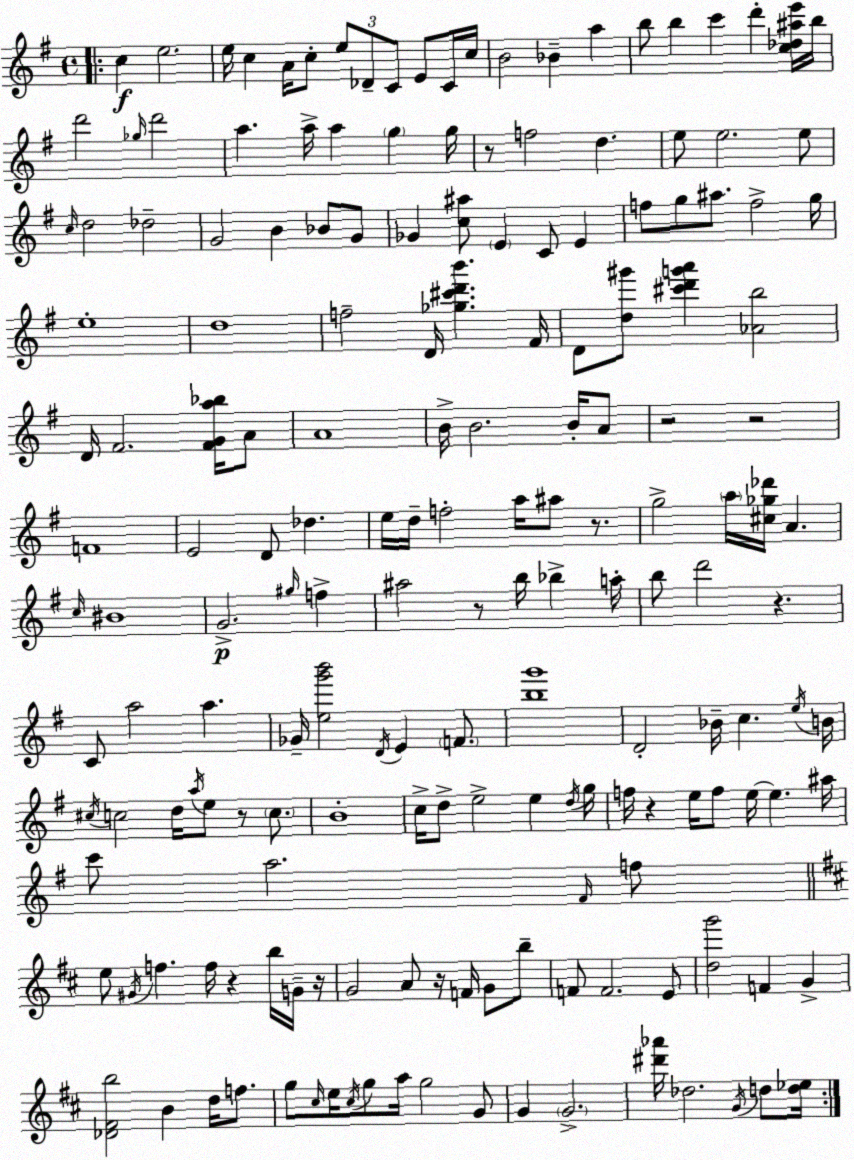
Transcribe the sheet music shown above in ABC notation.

X:1
T:
M:C
L:1/8
K:Em
|: !f!c2 e6 | e/2 c2 A/2 .c (3e !tenuto!_D C E C/2 c/2 | B4 !tenuto!_B2 a2 | b b2 c'2 .d'2 [c_d^ae']/2 b/2 |
d'4 {_g/2} d'4 | a3 !accent!a/2 a2 g2 g/2 | z =f4 d3 | e e6 e |
{c/2} d4 !tenuto!_d4 | G4 B2 _B G | _G2 [c^a] E2 C E2 | =f g ^a3/2 !accent!=f4 g/2 |
.e8 | d8 | !tenuto!=f4 D/2 [_g^c'd'b']3 ^F/2 | D [d^g'] [^c'd'=g'a']2 [_Ab]4 |
D/2 F6 [FGa_b]/2 A | A8 | !accent!B/2 B6 .B/2 A | z4 z4 |
=F8 | E4 D _d3 | e/2 !tenuto!d/2 .=f4 a/2 ^a z3/2 | !accent!g4 a/2 [^c_g_d']/2 A3 |
{c/2} ^B8 | !p!!accent!G6 {^g/2} !accent!=f2 | ^a4 z b/2 !accent!_b2 .=a/2 | b d'4 z3 |
C a4 a3 | !tenuto!_G/2 [e=g'b']4 {/D/2} E2 =F3/2 | [bg']8 | .D4 !tenuto!_B/2 c3 {/e/2} =B/2 |
{/^c/2} =c4 d/2 {/a/2} e z =c3/2 | .B8 | !accent!c/2 !accent!d !accent!e4 e2 {/d/2} g/2 | =f/2 z2 e/2 =f e/2- e3 ^a/2 |
c' a6 {F/2} =f ||
K:Bm
e {/^G/2} =f3 =f/2 z2 b/2 !tenuto!=G/2 z/2 | G4 A z/2 =F/2 G !tenuto!b | =F =F6 E | [dg']4 =F2 !accent!G2 |
[_DFb]4 B2 =d/2 =f3/2 | g {c/2} e/2 {/c/2} g a/2 g4 G | G2 !accent!G6 | [^d'_a']/2 _d6 {/G/2} =d [=d_e]/2 :|